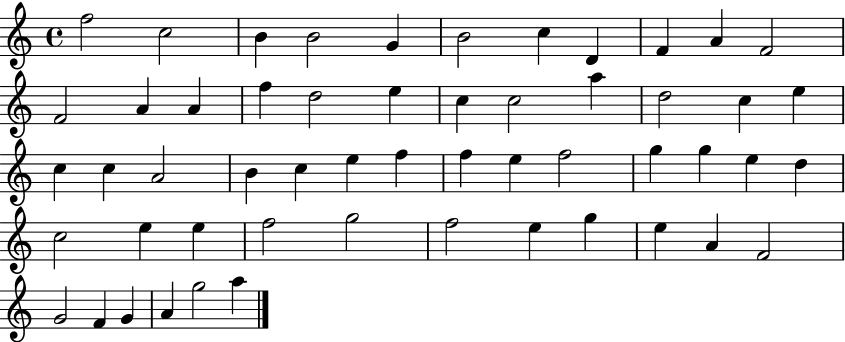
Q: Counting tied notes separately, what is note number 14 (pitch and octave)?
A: A4